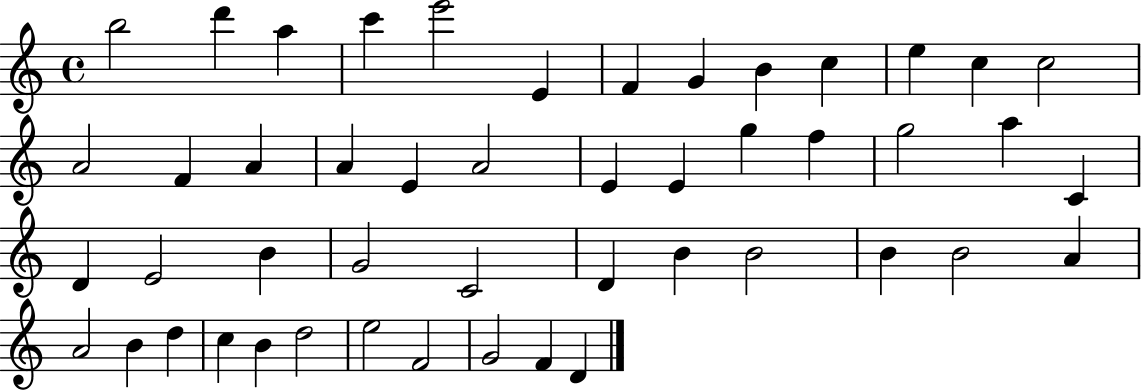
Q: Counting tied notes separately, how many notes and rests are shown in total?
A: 48